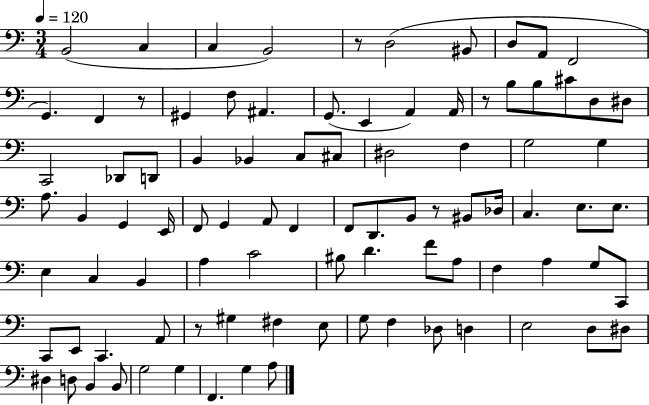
B2/h C3/q C3/q B2/h R/e D3/h B#2/e D3/e A2/e F2/h G2/q. F2/q R/e G#2/q F3/e A#2/q. G2/e. E2/q A2/q A2/s R/e B3/e B3/e C#4/e D3/e D#3/e C2/h Db2/e D2/e B2/q Bb2/q C3/e C#3/e D#3/h F3/q G3/h G3/q A3/e. B2/q G2/q E2/s F2/e G2/q A2/e F2/q F2/e D2/e. B2/e R/e B#2/e Db3/s C3/q. E3/e. E3/e. E3/q C3/q B2/q A3/q C4/h B#3/e D4/q. F4/e A3/e F3/q A3/q G3/e C2/e C2/e E2/e C2/q. A2/e R/e G#3/q F#3/q E3/e G3/e F3/q Db3/e D3/q E3/h D3/e D#3/e D#3/q D3/e B2/q B2/e G3/h G3/q F2/q. G3/q A3/e